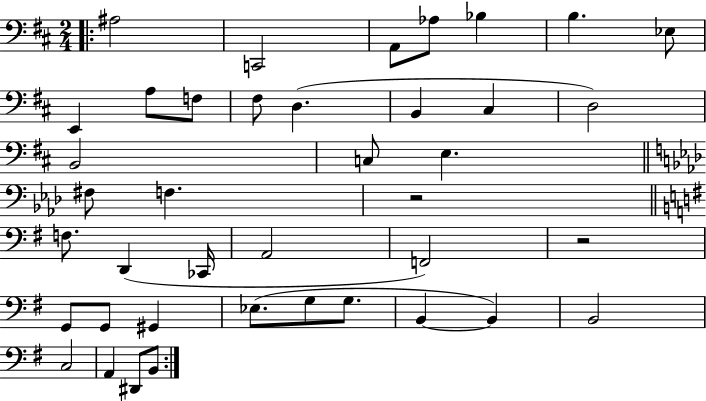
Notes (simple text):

A#3/h C2/h A2/e Ab3/e Bb3/q B3/q. Eb3/e E2/q A3/e F3/e F#3/e D3/q. B2/q C#3/q D3/h B2/h C3/e E3/q. F#3/e F3/q. R/h F3/e. D2/q Cb2/s A2/h F2/h R/h G2/e G2/e G#2/q Eb3/e. G3/e G3/e. B2/q B2/q B2/h C3/h A2/q D#2/e B2/e